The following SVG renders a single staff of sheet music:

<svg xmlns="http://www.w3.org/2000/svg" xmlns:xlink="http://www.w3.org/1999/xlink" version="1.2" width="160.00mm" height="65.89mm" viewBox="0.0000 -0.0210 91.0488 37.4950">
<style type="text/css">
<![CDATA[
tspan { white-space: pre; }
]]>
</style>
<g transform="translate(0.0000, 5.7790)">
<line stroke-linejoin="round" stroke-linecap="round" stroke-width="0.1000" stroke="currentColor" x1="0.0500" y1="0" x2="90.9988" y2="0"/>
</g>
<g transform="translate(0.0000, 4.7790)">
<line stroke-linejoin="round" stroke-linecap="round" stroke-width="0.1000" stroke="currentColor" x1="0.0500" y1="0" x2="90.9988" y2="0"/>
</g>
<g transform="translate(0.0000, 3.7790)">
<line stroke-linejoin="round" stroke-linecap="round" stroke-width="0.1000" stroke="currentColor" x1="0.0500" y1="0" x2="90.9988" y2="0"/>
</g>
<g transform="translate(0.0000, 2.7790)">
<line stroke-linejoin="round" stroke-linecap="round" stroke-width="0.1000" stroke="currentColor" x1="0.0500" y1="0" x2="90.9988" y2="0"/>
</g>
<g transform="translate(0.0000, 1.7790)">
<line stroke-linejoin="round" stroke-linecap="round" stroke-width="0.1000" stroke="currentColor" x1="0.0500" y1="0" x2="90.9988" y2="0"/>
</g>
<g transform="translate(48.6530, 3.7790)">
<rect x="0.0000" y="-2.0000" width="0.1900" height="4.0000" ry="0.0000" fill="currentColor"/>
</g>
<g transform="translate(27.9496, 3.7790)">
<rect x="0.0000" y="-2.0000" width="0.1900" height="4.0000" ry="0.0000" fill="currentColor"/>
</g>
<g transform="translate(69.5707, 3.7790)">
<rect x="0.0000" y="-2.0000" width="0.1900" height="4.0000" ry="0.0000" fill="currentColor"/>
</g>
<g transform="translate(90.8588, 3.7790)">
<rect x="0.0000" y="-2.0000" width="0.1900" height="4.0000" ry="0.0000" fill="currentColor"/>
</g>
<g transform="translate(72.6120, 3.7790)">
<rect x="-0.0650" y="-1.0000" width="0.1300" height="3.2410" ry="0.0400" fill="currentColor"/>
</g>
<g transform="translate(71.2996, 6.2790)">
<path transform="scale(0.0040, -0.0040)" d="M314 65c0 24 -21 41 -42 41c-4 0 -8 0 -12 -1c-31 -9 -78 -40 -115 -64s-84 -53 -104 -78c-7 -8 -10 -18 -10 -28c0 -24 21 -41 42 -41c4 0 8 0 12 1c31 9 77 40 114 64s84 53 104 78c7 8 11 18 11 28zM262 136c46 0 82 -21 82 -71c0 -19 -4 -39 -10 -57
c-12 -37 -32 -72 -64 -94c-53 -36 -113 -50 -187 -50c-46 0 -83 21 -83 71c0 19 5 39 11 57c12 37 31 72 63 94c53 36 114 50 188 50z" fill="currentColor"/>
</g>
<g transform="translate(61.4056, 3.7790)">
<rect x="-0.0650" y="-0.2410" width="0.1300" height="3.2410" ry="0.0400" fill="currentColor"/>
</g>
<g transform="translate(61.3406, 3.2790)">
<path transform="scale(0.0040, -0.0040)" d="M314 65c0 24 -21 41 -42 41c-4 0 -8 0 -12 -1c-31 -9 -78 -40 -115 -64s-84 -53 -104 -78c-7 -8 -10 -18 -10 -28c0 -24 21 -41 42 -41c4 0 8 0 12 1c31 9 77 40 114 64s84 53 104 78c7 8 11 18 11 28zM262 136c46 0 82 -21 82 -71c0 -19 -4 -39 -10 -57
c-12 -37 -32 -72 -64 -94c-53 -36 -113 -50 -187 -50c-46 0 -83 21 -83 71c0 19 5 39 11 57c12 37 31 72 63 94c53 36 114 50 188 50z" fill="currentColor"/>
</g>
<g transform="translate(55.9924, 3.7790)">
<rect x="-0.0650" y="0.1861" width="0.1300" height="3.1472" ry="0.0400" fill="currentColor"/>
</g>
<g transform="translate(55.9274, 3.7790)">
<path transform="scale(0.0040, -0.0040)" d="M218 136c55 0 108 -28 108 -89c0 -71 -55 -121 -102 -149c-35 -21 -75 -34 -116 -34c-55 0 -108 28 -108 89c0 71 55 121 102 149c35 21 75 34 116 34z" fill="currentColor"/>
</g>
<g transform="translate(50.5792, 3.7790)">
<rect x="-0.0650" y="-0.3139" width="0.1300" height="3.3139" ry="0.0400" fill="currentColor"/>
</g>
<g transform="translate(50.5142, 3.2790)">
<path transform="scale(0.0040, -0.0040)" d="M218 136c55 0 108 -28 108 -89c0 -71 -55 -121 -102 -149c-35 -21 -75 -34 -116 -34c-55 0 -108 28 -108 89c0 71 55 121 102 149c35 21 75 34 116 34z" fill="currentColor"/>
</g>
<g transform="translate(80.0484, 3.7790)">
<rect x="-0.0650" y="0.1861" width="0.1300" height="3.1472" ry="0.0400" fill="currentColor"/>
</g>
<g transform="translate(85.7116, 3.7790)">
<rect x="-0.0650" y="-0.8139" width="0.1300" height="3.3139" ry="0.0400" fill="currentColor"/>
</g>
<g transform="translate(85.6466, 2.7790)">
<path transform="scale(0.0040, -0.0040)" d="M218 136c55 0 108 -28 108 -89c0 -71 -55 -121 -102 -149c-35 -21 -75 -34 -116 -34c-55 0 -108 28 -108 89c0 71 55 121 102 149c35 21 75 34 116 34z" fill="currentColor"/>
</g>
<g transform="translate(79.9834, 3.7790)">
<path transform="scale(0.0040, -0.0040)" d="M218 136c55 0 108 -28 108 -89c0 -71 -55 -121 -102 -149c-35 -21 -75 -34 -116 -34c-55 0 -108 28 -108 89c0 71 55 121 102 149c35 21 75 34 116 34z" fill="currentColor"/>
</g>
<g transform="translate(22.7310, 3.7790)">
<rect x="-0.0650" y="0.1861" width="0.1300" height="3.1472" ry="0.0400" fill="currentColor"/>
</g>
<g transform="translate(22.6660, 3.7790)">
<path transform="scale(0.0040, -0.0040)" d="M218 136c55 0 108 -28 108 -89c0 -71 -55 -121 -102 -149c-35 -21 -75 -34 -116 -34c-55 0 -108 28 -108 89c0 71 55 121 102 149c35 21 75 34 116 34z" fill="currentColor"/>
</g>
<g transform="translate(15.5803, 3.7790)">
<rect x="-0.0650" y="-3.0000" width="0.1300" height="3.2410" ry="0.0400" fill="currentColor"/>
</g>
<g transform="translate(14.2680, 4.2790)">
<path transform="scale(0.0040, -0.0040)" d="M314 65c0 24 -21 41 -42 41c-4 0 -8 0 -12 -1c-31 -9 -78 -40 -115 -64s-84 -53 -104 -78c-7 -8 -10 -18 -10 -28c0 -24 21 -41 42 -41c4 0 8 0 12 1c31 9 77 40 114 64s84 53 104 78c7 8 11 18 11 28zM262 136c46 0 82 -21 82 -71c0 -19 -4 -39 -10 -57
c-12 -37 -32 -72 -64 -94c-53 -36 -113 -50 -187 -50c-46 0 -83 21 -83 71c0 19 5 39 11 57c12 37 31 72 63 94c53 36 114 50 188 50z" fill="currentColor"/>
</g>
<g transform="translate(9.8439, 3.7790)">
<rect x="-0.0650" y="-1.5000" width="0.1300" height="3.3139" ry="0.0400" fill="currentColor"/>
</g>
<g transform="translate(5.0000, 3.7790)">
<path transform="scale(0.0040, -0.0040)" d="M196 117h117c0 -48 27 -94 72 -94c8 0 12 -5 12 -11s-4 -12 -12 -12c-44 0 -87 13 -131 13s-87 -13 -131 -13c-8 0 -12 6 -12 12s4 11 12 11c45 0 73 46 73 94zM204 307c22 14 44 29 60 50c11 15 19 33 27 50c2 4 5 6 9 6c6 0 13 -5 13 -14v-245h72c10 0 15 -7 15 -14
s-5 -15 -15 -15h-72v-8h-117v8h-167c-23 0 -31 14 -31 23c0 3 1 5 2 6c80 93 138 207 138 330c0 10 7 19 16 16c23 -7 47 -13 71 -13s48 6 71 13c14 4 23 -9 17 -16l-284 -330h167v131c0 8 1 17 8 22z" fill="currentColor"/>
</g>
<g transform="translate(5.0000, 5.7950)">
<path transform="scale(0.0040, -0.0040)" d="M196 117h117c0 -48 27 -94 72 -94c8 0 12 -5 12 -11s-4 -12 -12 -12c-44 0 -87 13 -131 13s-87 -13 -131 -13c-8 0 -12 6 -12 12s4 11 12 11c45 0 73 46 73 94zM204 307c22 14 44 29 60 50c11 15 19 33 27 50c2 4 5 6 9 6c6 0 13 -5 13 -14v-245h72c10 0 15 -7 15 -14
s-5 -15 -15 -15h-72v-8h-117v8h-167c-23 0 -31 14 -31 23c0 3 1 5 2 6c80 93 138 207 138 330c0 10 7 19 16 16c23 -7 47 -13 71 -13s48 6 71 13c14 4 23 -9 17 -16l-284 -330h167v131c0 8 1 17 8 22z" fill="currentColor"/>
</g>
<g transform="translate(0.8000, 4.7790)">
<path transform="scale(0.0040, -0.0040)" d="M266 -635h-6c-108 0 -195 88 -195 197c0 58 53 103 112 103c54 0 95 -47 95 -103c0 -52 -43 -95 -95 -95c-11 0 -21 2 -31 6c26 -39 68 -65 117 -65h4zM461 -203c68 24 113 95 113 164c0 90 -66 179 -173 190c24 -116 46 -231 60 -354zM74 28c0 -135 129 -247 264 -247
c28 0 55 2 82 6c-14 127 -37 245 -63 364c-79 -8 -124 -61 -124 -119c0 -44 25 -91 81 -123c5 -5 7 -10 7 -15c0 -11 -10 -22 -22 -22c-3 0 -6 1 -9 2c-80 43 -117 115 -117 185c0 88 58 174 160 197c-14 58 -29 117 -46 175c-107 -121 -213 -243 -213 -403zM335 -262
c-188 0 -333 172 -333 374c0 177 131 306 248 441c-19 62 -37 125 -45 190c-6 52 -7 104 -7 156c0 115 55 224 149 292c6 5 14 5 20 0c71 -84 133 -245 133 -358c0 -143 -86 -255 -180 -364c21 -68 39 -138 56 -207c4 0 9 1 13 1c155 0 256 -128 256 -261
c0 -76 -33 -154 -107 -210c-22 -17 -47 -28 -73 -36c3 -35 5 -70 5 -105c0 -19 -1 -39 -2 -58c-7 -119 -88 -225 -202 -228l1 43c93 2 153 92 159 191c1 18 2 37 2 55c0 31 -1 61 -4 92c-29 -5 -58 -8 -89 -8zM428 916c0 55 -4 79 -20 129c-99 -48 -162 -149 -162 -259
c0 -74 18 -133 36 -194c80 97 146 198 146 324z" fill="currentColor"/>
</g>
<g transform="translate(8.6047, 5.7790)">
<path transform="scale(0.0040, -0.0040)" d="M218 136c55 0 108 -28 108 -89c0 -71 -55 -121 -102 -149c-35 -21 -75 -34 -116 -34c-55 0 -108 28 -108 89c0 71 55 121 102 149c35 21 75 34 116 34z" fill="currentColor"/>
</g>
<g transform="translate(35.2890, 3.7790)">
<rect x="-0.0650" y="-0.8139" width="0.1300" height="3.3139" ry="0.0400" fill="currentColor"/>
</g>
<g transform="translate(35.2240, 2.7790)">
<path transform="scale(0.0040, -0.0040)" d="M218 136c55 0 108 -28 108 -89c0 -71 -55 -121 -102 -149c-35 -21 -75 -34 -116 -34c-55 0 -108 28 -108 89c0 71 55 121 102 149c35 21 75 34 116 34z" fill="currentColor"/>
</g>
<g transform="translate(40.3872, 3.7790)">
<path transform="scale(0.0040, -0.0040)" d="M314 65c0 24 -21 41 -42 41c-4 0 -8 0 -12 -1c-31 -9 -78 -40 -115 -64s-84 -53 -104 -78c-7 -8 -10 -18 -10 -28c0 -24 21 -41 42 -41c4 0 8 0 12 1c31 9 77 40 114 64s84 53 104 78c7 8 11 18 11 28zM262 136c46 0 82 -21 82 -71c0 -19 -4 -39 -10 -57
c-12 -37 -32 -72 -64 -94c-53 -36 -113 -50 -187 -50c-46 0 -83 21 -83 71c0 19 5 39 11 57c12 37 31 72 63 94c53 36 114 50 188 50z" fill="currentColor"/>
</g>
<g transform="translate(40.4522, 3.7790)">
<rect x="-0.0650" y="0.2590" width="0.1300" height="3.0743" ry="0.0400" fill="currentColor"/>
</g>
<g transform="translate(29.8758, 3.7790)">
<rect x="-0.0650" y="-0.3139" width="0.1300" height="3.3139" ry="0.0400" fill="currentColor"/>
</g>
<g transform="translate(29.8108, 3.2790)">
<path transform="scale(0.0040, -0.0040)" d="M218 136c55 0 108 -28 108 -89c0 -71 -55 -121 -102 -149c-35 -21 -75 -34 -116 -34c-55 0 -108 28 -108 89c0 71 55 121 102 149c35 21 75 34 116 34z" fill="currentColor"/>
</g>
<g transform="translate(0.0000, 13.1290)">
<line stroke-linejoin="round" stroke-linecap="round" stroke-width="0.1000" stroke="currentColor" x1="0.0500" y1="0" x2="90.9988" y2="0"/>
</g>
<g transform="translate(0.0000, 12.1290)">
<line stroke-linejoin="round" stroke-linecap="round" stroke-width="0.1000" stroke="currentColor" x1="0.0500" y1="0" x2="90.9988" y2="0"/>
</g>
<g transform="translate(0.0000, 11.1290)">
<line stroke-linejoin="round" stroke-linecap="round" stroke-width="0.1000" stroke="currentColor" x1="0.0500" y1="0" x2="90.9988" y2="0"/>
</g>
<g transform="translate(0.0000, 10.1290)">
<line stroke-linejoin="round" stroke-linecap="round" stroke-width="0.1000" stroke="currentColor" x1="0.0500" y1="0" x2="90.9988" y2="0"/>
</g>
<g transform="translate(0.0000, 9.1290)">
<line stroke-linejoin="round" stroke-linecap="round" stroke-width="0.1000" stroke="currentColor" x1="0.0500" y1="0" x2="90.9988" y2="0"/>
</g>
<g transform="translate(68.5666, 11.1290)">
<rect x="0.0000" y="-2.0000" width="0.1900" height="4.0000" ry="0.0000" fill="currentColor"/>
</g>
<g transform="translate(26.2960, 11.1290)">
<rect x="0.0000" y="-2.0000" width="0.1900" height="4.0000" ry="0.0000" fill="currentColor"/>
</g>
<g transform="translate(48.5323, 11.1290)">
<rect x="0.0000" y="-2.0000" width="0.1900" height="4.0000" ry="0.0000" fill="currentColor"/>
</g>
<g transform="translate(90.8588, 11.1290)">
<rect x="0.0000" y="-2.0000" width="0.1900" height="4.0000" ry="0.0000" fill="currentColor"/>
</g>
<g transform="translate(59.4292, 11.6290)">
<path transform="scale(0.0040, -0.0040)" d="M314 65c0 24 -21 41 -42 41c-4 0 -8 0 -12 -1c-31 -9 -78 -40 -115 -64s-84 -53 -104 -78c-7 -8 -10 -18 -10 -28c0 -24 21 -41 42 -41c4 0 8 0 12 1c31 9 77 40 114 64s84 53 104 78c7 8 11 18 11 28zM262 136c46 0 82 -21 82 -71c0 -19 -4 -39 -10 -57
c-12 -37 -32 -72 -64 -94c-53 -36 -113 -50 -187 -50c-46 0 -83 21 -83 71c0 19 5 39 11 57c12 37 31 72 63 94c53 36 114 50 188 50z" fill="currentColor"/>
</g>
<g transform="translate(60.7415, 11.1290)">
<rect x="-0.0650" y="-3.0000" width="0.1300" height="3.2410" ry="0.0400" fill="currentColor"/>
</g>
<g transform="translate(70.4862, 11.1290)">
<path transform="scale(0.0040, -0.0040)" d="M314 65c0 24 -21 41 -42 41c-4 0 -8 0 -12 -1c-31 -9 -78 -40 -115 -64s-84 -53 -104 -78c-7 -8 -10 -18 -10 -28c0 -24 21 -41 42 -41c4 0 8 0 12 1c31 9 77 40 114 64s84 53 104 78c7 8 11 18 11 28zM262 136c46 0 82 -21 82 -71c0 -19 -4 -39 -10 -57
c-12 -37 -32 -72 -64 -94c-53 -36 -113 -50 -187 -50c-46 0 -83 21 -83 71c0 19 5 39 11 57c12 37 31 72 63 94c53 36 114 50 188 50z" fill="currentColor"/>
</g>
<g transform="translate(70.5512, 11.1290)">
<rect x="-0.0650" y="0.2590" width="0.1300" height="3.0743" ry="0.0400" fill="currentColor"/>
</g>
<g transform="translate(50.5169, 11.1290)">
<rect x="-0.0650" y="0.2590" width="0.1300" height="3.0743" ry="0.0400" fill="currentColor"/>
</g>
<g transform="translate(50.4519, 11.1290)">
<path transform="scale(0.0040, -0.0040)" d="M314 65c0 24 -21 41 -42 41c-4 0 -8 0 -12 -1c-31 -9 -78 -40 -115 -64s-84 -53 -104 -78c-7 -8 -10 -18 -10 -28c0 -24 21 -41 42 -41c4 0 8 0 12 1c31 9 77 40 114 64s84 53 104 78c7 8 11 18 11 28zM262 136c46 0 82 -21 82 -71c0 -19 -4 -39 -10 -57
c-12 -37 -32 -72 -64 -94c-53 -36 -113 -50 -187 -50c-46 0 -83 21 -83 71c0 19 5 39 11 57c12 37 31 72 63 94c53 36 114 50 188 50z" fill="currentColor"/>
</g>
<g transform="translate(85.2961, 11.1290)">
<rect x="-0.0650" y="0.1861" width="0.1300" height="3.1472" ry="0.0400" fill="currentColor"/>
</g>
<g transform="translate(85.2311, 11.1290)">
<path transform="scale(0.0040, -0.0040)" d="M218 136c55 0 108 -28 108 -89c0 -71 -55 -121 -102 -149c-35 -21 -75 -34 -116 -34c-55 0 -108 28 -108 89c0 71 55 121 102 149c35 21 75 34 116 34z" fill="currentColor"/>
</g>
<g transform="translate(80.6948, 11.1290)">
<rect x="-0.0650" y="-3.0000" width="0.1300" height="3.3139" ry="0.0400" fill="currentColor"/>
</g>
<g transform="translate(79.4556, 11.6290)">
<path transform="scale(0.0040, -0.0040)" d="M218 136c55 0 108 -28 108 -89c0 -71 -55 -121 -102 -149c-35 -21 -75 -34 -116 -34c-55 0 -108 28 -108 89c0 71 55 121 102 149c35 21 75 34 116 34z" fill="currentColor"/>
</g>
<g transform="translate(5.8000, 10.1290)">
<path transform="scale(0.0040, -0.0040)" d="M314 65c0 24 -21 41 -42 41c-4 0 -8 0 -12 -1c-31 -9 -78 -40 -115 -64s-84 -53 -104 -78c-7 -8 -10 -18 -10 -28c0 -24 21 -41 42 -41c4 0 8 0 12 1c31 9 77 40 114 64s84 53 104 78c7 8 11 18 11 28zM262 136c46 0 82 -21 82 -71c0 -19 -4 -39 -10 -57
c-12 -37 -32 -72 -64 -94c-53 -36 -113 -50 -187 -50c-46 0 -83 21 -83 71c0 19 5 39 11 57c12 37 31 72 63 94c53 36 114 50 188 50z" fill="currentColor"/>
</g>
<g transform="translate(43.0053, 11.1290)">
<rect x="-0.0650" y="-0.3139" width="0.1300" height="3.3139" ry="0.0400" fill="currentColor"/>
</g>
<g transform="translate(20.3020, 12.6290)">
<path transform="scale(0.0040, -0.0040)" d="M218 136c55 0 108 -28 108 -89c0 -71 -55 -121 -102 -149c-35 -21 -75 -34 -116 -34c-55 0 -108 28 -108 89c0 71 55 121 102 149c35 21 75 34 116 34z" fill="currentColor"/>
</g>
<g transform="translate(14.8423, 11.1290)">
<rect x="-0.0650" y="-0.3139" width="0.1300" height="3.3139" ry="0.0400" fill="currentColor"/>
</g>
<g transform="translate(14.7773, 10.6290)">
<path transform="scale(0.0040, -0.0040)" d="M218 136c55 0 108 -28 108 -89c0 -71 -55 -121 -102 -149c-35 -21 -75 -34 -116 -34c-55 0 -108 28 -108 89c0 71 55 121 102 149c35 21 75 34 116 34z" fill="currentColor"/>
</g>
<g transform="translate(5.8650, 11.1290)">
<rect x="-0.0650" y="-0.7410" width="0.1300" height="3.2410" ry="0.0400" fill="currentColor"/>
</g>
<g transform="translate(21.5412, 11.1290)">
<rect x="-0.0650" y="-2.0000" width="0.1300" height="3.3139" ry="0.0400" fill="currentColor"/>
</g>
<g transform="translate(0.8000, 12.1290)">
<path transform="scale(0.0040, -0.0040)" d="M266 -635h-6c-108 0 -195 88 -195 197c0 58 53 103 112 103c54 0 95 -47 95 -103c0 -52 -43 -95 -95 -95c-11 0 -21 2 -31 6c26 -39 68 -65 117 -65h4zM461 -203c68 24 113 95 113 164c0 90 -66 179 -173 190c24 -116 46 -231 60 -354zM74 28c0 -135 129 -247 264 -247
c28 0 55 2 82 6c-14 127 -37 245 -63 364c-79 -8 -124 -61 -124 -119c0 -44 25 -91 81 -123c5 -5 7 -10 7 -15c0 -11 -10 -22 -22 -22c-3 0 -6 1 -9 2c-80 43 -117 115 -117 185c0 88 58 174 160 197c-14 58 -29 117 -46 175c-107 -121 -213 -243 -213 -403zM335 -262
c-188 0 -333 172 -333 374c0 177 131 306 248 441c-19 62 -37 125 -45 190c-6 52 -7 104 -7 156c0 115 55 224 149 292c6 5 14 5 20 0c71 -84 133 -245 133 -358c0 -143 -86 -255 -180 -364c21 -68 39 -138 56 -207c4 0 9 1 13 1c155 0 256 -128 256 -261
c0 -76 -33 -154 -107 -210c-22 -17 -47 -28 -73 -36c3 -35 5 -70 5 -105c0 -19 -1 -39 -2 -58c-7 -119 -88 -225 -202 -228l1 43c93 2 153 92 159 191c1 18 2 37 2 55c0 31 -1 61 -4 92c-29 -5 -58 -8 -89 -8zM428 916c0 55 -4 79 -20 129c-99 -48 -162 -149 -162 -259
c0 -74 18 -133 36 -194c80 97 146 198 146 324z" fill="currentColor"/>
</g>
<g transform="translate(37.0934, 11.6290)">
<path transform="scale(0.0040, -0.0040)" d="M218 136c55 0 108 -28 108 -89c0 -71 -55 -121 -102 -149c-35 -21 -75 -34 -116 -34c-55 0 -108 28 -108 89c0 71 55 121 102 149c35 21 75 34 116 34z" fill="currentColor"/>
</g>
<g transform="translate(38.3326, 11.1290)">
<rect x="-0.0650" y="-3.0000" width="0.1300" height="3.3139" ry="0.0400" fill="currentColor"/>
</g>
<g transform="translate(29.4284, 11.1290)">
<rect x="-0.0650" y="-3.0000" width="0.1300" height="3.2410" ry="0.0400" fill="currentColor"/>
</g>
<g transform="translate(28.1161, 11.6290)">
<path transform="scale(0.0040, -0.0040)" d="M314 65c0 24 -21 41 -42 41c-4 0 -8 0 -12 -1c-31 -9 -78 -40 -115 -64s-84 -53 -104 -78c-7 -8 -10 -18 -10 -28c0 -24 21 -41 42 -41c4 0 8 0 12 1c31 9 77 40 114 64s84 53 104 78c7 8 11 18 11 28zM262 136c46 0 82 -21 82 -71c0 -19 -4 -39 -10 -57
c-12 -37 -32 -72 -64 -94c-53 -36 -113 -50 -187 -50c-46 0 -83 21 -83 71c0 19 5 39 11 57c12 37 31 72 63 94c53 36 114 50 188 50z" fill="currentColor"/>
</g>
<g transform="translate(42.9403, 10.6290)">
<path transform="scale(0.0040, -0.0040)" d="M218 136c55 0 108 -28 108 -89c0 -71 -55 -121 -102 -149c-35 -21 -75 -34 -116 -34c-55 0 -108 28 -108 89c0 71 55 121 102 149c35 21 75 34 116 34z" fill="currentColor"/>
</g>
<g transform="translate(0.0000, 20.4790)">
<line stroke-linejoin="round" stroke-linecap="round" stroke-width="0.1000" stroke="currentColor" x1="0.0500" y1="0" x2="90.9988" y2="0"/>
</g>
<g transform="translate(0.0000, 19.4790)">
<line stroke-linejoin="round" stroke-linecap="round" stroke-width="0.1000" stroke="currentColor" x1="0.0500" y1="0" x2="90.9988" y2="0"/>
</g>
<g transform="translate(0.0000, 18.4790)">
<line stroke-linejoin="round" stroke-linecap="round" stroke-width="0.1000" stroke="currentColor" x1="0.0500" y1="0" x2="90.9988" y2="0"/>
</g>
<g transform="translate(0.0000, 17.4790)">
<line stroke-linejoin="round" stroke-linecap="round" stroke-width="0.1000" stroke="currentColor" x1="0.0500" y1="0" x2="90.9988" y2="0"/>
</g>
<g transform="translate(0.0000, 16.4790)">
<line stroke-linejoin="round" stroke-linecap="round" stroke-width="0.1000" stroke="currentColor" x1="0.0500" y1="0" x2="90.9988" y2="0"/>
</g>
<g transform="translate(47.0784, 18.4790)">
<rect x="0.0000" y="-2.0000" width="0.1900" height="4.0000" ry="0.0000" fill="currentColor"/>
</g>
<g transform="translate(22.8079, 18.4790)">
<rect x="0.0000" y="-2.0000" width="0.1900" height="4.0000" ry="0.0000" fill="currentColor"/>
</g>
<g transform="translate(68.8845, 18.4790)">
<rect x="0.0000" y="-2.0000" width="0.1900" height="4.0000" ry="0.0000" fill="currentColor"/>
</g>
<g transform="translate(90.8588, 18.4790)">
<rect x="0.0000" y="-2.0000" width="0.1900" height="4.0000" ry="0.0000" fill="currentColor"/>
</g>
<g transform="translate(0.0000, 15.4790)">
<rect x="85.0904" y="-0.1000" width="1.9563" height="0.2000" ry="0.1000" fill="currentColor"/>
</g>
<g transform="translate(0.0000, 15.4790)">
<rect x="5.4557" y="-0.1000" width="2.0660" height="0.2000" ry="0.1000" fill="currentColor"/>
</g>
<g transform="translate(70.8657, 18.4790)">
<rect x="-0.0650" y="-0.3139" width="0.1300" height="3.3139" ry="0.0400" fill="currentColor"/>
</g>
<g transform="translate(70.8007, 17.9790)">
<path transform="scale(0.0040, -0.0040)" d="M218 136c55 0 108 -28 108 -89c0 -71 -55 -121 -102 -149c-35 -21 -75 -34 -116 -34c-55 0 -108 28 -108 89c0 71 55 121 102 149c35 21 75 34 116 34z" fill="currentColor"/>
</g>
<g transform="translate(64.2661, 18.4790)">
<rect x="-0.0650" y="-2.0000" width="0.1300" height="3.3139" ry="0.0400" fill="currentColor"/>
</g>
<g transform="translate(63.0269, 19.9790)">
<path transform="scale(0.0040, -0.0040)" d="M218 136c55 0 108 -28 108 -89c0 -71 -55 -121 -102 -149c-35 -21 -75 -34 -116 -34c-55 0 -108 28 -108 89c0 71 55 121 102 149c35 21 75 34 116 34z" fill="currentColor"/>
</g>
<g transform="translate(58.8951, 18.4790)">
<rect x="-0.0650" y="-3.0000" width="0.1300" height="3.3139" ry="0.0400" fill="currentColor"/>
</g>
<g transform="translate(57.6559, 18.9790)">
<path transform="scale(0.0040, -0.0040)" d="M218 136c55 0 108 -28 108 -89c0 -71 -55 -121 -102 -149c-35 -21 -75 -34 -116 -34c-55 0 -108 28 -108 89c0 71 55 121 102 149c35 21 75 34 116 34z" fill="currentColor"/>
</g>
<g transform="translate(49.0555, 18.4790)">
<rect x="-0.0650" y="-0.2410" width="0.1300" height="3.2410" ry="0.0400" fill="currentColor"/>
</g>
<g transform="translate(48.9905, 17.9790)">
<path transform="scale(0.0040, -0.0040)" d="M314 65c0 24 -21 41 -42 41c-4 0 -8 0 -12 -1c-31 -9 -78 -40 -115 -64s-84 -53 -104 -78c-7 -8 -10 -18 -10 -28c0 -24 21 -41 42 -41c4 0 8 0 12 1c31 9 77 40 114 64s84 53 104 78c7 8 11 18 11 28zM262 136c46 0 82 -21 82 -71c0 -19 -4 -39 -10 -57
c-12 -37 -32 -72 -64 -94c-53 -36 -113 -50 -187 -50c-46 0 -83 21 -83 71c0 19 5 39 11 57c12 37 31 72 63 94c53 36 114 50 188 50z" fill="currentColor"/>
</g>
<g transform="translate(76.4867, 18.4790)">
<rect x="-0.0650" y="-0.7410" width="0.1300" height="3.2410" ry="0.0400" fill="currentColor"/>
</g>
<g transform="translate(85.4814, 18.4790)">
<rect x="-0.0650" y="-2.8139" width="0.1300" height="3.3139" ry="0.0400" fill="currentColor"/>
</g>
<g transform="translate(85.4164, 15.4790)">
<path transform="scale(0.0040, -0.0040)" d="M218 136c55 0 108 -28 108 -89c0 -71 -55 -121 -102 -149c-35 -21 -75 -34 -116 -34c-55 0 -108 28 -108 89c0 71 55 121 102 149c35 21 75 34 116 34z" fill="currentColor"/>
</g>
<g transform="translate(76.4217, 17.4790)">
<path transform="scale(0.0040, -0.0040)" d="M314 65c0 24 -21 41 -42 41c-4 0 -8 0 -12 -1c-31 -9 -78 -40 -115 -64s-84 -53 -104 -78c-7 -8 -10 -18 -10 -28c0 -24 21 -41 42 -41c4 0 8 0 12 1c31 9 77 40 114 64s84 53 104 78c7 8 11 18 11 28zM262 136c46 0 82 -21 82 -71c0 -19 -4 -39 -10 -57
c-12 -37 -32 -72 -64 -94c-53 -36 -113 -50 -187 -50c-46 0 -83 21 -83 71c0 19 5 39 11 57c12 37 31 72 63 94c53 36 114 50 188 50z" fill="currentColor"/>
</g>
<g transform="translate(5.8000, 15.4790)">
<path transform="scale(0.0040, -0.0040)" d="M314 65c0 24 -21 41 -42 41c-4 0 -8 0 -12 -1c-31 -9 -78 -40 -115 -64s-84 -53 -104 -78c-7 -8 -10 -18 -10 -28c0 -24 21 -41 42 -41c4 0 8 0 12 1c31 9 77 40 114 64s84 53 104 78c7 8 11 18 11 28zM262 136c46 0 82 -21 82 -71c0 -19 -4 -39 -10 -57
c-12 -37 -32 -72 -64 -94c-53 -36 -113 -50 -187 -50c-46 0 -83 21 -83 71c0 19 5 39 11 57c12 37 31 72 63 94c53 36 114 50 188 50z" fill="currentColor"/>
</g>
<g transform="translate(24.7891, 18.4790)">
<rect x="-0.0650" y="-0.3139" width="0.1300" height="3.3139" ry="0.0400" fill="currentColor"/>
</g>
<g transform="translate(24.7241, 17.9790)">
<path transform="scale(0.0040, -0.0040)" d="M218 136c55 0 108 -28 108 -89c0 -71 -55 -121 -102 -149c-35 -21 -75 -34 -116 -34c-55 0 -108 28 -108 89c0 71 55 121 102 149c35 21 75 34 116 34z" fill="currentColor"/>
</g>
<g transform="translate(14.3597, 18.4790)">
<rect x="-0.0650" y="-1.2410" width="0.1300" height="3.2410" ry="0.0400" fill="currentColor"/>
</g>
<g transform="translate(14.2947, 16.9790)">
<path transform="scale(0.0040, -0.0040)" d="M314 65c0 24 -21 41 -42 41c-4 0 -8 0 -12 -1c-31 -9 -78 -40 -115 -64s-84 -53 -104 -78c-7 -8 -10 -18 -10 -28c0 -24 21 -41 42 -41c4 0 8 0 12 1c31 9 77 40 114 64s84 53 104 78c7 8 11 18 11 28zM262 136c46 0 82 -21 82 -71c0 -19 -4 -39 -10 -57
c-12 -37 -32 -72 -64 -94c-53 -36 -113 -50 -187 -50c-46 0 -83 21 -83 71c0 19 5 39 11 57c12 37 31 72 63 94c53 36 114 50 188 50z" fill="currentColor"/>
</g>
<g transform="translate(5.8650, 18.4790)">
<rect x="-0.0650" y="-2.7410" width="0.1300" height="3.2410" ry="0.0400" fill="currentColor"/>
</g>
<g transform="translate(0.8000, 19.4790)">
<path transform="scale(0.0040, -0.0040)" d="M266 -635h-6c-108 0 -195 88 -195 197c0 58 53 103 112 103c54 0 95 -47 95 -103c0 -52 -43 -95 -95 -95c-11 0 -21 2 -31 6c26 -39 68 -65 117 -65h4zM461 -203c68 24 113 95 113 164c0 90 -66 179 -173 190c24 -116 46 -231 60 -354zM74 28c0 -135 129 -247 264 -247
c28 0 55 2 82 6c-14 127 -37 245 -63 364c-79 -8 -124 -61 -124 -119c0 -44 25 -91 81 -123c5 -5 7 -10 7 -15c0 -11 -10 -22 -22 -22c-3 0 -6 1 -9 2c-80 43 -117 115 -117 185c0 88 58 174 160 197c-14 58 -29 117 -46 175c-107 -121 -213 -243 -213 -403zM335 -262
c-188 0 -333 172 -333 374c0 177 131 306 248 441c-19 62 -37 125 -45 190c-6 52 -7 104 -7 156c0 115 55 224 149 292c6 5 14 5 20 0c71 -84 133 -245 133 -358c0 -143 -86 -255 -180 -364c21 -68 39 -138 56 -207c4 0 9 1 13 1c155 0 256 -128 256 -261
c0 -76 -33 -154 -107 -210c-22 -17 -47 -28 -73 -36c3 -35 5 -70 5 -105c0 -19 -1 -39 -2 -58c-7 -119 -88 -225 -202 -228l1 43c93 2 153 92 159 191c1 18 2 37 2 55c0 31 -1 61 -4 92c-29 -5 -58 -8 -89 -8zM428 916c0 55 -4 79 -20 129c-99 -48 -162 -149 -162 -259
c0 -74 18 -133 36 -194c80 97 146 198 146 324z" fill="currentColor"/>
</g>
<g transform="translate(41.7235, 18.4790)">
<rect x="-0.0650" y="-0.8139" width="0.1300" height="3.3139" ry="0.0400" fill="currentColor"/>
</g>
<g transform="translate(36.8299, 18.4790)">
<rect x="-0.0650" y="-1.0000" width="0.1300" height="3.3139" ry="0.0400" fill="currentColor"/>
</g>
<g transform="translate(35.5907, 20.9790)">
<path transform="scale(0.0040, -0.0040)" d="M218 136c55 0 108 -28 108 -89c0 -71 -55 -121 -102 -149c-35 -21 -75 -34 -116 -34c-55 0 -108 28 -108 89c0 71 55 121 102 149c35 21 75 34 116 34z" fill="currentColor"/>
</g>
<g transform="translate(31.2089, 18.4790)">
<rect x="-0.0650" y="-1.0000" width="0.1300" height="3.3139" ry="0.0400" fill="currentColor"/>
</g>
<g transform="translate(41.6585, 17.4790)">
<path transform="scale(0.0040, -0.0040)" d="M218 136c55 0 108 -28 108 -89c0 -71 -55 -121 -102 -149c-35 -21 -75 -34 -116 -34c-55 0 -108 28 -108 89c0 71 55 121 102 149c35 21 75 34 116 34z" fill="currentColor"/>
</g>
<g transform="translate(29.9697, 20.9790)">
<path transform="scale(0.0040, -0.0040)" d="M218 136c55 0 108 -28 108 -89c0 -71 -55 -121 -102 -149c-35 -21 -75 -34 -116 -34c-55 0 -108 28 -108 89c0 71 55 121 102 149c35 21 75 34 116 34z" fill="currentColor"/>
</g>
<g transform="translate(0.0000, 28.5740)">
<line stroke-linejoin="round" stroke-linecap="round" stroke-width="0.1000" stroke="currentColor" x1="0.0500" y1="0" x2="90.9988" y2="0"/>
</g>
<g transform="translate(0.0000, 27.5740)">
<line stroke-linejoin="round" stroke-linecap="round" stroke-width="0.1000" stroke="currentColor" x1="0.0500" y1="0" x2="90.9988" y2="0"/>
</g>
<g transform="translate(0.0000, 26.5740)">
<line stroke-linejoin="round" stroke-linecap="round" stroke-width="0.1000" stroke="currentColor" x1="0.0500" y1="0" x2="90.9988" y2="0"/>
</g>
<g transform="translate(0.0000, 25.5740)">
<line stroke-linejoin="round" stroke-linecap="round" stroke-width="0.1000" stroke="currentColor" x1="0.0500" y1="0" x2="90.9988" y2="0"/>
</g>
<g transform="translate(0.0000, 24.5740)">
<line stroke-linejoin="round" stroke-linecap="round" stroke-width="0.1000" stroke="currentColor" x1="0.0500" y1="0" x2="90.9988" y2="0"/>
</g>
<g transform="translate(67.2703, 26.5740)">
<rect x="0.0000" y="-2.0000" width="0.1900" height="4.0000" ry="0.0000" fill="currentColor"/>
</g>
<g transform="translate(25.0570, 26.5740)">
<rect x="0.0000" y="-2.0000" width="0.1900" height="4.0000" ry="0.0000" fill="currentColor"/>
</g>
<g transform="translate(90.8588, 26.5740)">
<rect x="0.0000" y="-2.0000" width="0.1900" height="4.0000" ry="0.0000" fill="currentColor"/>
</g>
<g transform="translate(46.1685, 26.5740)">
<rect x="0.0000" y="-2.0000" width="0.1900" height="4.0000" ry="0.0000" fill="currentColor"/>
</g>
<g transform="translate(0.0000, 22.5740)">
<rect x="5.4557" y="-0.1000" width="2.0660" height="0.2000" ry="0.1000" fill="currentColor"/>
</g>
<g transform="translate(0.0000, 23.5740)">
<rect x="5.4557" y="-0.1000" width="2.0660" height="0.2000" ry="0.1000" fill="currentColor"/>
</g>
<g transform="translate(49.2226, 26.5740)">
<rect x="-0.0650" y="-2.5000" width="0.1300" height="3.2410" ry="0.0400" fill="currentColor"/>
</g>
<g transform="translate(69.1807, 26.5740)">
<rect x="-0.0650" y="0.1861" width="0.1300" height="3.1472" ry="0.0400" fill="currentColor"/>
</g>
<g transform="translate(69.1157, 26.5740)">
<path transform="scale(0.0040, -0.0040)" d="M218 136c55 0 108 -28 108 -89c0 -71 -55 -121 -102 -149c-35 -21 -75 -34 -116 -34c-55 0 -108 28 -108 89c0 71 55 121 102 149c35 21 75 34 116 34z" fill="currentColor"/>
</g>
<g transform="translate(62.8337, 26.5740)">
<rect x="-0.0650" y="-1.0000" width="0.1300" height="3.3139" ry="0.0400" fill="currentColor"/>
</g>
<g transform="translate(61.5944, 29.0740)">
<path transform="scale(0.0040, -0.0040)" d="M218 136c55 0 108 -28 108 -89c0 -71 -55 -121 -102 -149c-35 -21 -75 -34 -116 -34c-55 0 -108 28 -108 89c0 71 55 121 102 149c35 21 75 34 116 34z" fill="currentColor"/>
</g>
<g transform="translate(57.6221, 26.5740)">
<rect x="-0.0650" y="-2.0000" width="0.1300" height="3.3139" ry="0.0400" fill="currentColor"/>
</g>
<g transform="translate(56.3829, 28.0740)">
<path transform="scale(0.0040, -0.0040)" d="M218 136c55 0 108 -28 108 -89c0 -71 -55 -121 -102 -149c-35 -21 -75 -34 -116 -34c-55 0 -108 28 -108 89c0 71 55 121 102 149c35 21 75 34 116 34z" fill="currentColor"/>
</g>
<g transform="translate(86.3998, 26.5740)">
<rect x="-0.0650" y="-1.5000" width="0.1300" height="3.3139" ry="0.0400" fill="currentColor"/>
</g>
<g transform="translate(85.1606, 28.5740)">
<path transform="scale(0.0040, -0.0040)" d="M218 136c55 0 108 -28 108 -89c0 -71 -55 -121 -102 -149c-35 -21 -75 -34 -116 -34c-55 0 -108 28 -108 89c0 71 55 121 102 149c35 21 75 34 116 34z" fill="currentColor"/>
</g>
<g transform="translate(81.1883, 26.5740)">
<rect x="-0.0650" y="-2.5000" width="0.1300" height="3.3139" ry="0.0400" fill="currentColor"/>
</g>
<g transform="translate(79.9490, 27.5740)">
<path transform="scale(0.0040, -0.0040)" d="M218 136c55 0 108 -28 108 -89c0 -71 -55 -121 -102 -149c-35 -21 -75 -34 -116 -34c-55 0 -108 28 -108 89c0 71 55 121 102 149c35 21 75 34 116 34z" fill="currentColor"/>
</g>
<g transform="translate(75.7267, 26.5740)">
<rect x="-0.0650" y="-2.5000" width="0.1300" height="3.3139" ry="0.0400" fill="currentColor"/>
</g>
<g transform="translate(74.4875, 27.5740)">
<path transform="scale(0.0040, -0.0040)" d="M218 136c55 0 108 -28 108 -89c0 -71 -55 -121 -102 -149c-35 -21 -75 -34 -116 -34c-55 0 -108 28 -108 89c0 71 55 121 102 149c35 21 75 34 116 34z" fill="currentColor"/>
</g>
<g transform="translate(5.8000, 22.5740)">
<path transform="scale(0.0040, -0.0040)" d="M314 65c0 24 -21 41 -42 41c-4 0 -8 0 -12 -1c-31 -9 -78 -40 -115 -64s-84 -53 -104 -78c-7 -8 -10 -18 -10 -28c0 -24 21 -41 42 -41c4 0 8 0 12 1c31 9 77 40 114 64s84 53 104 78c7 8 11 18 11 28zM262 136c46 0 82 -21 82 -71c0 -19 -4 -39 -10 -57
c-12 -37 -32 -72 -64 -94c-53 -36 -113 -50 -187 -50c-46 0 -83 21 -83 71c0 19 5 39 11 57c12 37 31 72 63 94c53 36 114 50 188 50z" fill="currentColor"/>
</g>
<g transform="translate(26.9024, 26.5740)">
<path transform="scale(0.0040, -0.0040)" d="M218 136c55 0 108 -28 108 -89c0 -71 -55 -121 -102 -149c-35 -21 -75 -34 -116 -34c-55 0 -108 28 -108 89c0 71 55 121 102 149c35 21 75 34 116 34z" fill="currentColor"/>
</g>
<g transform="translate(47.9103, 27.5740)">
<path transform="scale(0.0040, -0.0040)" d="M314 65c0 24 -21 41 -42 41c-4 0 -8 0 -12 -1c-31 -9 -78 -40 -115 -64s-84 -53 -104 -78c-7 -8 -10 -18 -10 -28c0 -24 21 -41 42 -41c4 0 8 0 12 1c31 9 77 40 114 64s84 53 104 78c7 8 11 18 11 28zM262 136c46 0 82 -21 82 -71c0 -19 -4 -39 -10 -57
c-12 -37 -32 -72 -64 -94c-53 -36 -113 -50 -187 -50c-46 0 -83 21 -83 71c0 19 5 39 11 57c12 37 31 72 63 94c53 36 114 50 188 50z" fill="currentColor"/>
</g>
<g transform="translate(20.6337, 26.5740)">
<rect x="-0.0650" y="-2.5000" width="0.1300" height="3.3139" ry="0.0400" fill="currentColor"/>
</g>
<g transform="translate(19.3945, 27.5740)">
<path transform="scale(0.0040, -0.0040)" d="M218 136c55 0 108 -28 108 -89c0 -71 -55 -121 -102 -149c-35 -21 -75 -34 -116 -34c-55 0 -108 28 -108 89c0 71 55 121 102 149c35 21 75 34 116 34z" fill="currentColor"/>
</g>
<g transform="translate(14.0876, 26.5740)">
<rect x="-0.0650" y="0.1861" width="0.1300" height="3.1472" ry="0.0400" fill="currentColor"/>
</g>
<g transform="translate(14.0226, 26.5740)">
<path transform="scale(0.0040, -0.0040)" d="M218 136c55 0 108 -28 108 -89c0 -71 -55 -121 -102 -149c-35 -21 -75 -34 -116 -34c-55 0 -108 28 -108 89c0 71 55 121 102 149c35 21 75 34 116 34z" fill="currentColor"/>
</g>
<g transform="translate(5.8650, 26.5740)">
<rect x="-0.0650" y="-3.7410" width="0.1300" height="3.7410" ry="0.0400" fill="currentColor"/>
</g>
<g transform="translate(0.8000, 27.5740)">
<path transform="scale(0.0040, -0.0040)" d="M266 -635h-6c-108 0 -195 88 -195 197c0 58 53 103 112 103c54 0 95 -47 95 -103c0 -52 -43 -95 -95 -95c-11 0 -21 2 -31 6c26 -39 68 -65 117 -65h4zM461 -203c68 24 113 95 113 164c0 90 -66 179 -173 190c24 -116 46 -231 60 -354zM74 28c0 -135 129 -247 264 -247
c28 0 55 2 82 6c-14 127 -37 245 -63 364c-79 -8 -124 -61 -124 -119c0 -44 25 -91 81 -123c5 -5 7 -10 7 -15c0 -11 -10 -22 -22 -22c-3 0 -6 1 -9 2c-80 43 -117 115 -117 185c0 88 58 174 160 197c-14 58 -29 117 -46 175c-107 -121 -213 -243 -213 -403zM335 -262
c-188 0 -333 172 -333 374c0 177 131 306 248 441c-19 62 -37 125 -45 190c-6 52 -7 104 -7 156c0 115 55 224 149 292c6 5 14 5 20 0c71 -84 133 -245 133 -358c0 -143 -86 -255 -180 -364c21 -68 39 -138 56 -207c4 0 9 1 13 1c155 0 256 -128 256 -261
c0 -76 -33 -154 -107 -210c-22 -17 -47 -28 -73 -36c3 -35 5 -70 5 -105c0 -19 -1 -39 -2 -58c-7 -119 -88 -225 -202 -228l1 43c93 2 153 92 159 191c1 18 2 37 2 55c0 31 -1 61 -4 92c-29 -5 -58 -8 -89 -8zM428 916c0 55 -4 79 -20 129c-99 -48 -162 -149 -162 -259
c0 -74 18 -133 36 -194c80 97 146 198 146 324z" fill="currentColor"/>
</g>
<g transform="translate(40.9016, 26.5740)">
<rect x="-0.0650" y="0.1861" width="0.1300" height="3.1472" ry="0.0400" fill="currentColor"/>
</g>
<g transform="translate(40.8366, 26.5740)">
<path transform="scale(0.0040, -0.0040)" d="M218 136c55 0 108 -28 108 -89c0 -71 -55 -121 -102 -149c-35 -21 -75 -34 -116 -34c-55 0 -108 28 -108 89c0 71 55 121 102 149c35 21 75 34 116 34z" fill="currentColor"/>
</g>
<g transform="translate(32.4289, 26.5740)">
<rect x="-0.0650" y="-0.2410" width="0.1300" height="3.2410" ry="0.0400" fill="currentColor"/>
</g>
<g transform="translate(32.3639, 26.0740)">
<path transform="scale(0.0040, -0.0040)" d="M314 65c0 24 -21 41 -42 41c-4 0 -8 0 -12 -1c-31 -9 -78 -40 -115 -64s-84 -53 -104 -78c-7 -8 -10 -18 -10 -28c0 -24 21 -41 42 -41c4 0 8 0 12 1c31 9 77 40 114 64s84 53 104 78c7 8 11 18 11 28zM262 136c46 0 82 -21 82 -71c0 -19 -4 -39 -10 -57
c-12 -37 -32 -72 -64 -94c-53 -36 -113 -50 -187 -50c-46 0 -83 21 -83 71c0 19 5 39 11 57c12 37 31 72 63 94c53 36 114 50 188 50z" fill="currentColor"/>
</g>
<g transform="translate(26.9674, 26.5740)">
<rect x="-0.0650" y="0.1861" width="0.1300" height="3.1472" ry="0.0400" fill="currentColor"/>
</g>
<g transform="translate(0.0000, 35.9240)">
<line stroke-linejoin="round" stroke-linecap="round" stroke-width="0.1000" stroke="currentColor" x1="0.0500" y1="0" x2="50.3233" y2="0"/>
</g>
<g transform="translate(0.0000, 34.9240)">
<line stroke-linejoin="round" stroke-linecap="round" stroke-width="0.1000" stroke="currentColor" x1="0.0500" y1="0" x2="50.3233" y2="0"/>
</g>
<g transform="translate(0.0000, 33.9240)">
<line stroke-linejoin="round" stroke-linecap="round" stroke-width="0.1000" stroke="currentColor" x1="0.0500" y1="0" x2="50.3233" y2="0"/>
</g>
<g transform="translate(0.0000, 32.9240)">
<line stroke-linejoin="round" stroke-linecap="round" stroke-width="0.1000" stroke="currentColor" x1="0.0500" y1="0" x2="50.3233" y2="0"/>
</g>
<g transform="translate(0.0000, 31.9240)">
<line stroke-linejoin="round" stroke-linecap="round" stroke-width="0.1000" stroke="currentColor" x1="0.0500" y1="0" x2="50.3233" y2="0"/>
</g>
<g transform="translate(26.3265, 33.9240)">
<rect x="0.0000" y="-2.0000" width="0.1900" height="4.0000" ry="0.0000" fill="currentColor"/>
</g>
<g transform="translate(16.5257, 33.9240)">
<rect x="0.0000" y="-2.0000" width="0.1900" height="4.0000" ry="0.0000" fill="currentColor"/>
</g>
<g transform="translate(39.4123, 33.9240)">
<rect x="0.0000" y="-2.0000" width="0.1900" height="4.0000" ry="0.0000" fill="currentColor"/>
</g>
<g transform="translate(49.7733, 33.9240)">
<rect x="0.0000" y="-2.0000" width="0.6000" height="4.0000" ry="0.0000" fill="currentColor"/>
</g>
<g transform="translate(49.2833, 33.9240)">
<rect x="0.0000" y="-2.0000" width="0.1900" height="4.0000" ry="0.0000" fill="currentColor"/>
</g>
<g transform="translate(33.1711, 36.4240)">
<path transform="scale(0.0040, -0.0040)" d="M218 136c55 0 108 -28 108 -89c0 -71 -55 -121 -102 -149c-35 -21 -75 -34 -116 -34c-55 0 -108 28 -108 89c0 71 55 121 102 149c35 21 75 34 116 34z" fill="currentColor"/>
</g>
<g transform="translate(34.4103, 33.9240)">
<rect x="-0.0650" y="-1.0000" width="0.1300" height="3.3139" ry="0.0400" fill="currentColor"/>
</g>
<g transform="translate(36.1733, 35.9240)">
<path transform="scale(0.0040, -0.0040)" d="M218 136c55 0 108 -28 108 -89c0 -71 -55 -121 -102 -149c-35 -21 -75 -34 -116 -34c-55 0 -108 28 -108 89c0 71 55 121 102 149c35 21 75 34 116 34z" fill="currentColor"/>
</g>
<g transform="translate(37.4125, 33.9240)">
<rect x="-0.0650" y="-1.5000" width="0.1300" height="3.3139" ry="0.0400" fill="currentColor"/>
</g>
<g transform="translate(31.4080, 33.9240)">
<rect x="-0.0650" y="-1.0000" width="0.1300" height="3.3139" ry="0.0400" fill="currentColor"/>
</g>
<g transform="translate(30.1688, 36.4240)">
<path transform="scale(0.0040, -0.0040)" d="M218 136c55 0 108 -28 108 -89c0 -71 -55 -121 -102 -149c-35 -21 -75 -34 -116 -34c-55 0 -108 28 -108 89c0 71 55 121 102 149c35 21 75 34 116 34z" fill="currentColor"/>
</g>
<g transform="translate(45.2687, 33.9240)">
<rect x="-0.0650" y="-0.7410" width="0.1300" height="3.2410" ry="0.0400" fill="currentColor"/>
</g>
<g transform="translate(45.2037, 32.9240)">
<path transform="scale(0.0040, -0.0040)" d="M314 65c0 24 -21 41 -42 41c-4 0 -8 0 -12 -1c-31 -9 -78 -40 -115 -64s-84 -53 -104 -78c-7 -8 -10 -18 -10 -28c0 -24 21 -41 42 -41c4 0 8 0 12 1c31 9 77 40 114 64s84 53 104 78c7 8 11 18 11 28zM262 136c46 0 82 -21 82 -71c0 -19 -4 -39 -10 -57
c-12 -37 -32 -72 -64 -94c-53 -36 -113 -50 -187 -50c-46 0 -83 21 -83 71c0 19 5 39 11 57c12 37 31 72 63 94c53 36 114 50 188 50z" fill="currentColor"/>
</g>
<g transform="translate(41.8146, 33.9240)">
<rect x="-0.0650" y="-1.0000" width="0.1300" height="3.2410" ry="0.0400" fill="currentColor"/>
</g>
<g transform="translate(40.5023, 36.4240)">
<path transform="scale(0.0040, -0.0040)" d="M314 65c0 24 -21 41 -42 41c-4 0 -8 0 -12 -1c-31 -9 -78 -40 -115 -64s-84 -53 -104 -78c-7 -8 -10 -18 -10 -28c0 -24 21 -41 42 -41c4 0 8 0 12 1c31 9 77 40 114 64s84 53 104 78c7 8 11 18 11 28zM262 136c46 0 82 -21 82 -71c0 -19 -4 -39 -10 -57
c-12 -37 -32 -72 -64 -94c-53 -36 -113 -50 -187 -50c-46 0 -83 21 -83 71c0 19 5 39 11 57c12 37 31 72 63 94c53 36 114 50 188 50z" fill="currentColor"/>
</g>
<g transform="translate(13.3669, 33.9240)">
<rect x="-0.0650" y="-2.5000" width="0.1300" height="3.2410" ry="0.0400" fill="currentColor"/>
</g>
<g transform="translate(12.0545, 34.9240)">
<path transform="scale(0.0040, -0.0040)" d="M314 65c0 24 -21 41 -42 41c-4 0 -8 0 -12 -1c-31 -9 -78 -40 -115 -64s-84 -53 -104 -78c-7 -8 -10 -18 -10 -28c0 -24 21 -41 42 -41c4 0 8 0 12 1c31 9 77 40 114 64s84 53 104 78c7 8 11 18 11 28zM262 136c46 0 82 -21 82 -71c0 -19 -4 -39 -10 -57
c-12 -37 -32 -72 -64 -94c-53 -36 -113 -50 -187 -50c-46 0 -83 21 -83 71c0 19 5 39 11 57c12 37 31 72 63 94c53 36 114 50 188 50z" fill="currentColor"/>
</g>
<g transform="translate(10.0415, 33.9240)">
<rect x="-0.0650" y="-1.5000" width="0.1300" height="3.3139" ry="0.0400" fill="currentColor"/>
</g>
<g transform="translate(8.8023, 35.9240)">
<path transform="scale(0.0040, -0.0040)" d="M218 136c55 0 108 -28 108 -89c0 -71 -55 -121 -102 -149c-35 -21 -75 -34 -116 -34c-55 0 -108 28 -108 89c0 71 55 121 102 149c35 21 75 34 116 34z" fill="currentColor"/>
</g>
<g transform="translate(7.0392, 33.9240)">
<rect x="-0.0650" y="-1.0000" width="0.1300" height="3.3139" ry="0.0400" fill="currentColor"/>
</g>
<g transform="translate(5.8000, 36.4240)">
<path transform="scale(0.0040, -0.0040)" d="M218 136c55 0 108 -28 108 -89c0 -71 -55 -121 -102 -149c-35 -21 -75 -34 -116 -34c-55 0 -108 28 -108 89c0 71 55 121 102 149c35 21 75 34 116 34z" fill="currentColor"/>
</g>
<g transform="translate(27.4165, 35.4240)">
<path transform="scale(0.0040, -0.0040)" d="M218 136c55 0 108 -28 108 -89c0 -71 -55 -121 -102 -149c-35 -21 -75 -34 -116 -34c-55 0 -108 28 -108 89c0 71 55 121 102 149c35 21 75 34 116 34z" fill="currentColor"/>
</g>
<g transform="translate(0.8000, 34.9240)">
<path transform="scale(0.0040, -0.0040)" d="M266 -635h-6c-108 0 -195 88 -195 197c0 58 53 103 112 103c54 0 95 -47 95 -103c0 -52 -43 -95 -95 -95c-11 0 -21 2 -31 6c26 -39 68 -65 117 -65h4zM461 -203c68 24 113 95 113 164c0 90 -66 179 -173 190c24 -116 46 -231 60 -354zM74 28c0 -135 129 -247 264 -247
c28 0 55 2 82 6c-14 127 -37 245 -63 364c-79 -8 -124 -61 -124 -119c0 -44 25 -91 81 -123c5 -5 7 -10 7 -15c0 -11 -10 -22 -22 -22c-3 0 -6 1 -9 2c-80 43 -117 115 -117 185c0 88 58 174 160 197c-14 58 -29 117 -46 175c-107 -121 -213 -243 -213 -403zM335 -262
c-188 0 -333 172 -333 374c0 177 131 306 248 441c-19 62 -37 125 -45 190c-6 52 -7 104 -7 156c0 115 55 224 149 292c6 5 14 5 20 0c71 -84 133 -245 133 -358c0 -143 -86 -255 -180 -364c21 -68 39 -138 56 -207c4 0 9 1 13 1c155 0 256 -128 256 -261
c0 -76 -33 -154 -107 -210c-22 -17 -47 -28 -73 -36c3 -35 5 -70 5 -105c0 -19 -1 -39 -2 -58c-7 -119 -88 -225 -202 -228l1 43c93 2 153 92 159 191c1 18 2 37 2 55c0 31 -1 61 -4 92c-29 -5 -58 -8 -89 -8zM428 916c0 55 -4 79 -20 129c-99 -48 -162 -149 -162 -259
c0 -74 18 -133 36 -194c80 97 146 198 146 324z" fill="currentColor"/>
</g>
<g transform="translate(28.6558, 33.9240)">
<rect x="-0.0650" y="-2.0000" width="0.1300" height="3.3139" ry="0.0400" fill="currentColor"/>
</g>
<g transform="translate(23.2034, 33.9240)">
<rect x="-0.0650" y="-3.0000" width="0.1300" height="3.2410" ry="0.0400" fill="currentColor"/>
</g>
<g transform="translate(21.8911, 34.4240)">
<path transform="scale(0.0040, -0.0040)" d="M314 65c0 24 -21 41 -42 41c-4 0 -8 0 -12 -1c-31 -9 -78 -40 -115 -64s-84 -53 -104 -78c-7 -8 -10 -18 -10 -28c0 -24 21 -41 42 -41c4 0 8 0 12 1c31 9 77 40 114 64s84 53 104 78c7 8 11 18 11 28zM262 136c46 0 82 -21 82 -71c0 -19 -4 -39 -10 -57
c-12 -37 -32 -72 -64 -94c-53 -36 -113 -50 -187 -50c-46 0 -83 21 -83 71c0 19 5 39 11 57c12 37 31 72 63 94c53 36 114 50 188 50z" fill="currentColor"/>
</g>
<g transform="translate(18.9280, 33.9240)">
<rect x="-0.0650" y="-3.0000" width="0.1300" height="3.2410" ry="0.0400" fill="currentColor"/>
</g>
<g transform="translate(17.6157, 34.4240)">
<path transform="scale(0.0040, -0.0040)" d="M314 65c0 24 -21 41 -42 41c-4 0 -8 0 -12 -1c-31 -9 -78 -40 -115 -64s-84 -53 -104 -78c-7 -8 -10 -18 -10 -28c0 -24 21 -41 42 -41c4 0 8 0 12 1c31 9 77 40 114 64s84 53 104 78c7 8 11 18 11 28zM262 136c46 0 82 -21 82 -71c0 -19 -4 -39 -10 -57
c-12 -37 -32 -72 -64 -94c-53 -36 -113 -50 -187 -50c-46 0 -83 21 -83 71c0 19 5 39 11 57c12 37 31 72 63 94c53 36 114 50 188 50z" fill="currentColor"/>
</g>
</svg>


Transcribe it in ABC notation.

X:1
T:
M:4/4
L:1/8
K:C
E2 A4 B2 | c2 d2 B4 | c2 B2 c4 | D4 B2 d2 |
d4 c2 F2 | A4 A2 c2 | B4 A4 | B4 A2 B2 |
a4 e4 | c2 D2 D2 d2 | c4 A2 F2 | c2 d4 a2 |
c'4 B2 G2 | B2 c4 B2 | G4 F2 D2 | B2 G2 G2 E2 |
D2 E2 G4 | A4 A4 | F2 D2 D2 E2 | D4 d4 |]